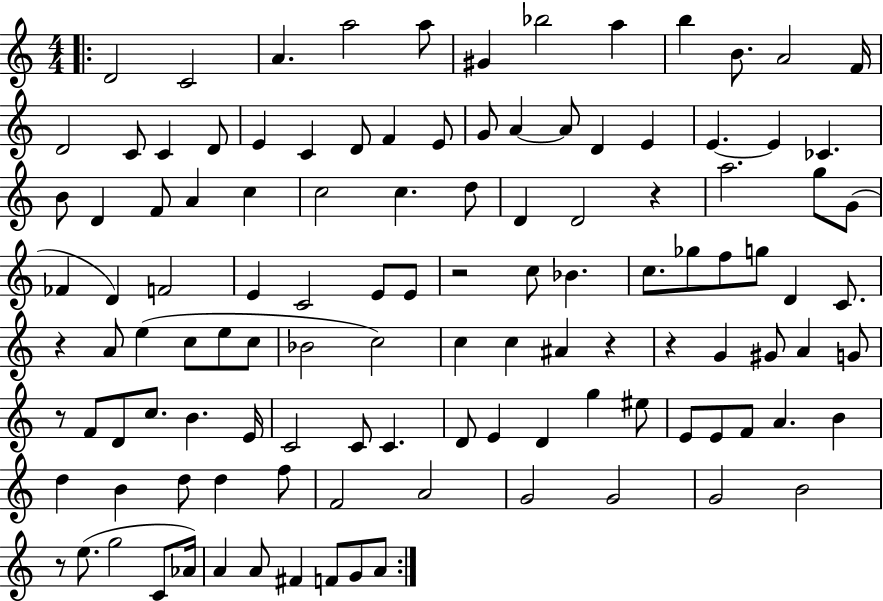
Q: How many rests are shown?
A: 7